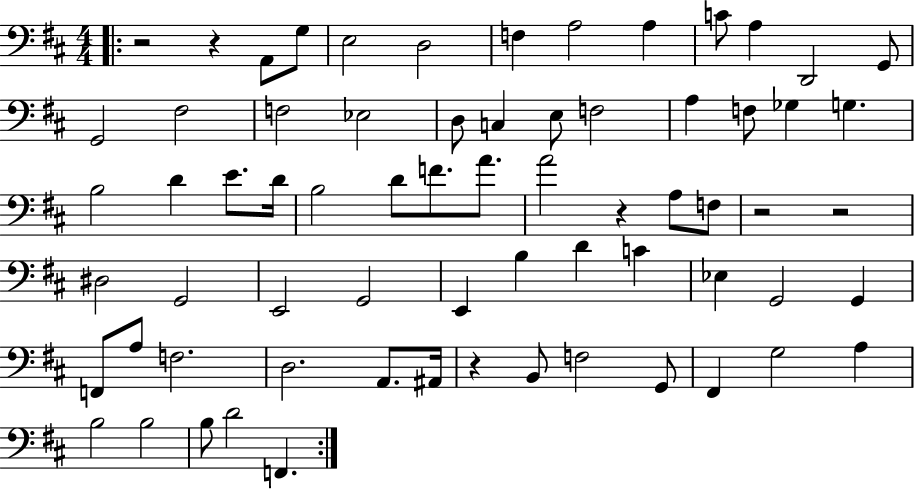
R/h R/q A2/e G3/e E3/h D3/h F3/q A3/h A3/q C4/e A3/q D2/h G2/e G2/h F#3/h F3/h Eb3/h D3/e C3/q E3/e F3/h A3/q F3/e Gb3/q G3/q. B3/h D4/q E4/e. D4/s B3/h D4/e F4/e. A4/e. A4/h R/q A3/e F3/e R/h R/h D#3/h G2/h E2/h G2/h E2/q B3/q D4/q C4/q Eb3/q G2/h G2/q F2/e A3/e F3/h. D3/h. A2/e. A#2/s R/q B2/e F3/h G2/e F#2/q G3/h A3/q B3/h B3/h B3/e D4/h F2/q.